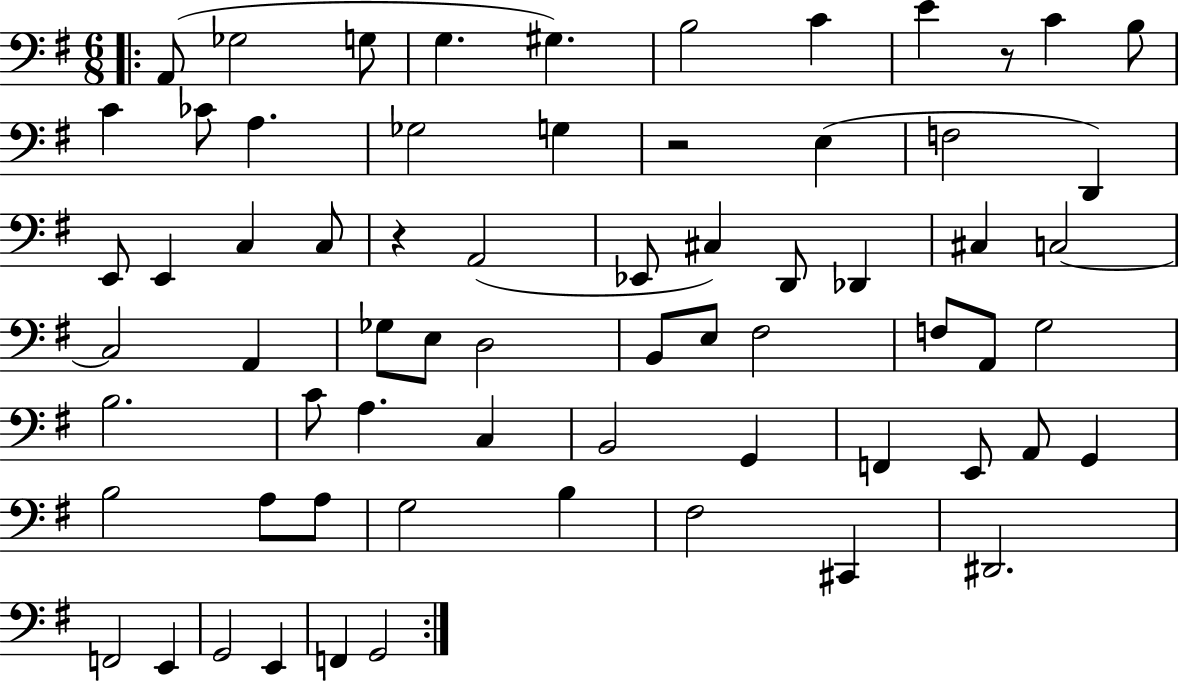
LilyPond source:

{
  \clef bass
  \numericTimeSignature
  \time 6/8
  \key g \major
  \repeat volta 2 { \bar ".|:" a,8( ges2 g8 | g4. gis4.) | b2 c'4 | e'4 r8 c'4 b8 | \break c'4 ces'8 a4. | ges2 g4 | r2 e4( | f2 d,4) | \break e,8 e,4 c4 c8 | r4 a,2( | ees,8 cis4) d,8 des,4 | cis4 c2~ | \break c2 a,4 | ges8 e8 d2 | b,8 e8 fis2 | f8 a,8 g2 | \break b2. | c'8 a4. c4 | b,2 g,4 | f,4 e,8 a,8 g,4 | \break b2 a8 a8 | g2 b4 | fis2 cis,4 | dis,2. | \break f,2 e,4 | g,2 e,4 | f,4 g,2 | }
}